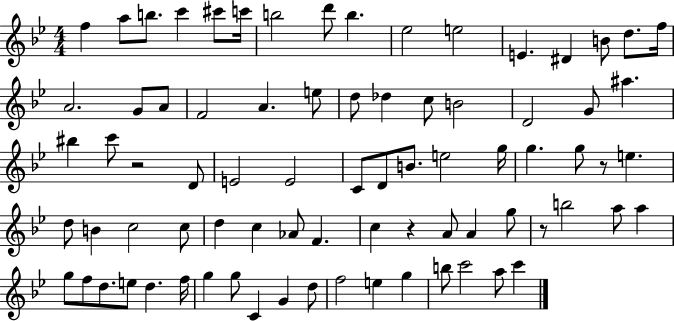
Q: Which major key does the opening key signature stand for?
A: Bb major